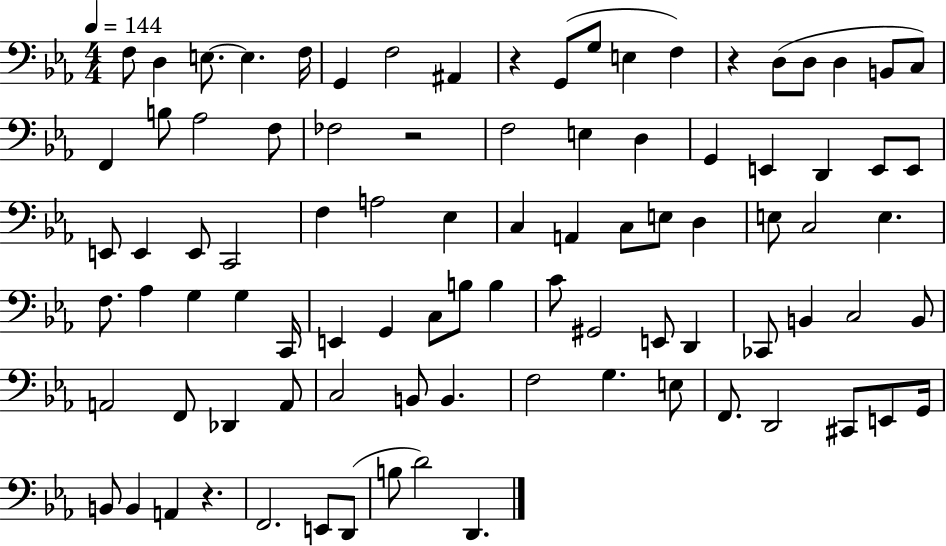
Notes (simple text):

F3/e D3/q E3/e. E3/q. F3/s G2/q F3/h A#2/q R/q G2/e G3/e E3/q F3/q R/q D3/e D3/e D3/q B2/e C3/e F2/q B3/e Ab3/h F3/e Fb3/h R/h F3/h E3/q D3/q G2/q E2/q D2/q E2/e E2/e E2/e E2/q E2/e C2/h F3/q A3/h Eb3/q C3/q A2/q C3/e E3/e D3/q E3/e C3/h E3/q. F3/e. Ab3/q G3/q G3/q C2/s E2/q G2/q C3/e B3/e B3/q C4/e G#2/h E2/e D2/q Cb2/e B2/q C3/h B2/e A2/h F2/e Db2/q A2/e C3/h B2/e B2/q. F3/h G3/q. E3/e F2/e. D2/h C#2/e E2/e G2/s B2/e B2/q A2/q R/q. F2/h. E2/e D2/e B3/e D4/h D2/q.